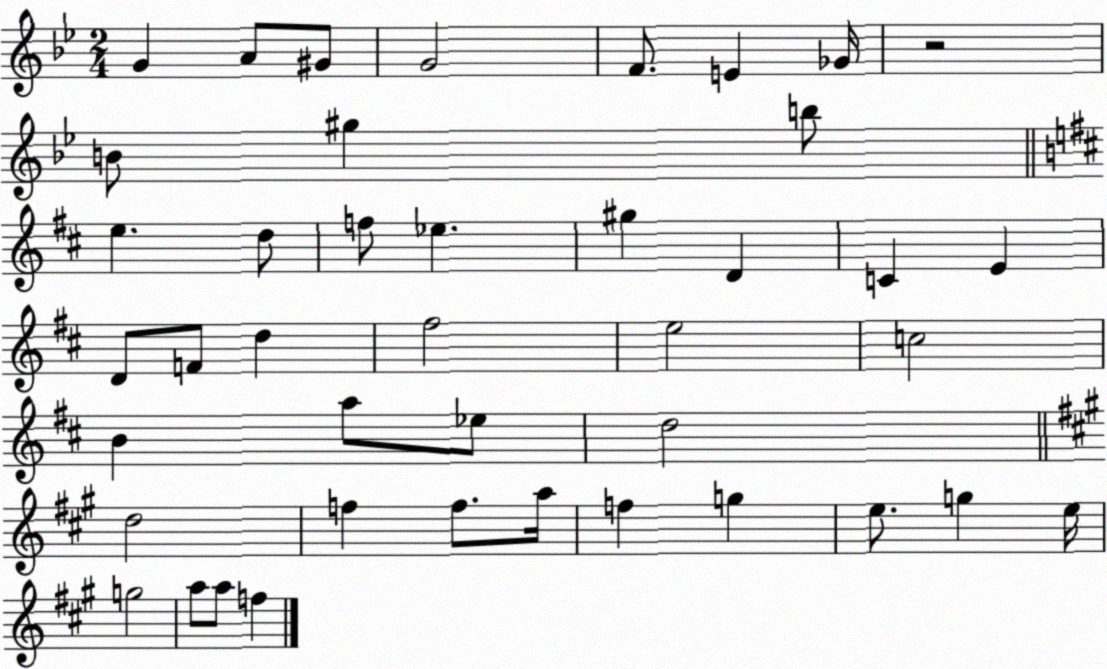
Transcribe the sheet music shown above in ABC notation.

X:1
T:
M:2/4
L:1/8
K:Bb
G2 A ^G | G4 | F3/2 =E2 _G/2 | z4 |
=B ^g2 =b ||
K:D
e3 d | =f _e3 | ^g2 D2 | =C2 E2 |
D =F d2 | f4 | e4 | =c4 |
B2 a _e | d4 ||
K:A
d4 | =f2 =f3/2 a/2 | =f2 =g2 | e3/2 =g2 e/2 |
=g4 | a a =f2 |]